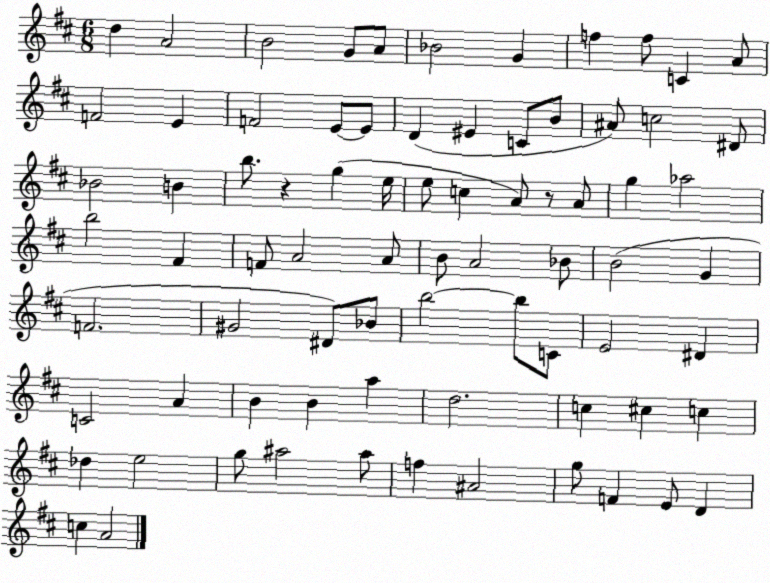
X:1
T:
M:6/8
L:1/8
K:D
d2 A4 | B4 G A | _B4 G2 | =f2 =f =C2 A |
=F4 E2 | =F4 E- E | (D2 ^E2 =C B | ^A) =c4 ^D |
_B4 =B2 | b3/2 z2 (g2 e/2 | e =c2 A) z A | g2 _a4 |
b4 F2 | =F A4 A | B A4 _B | (B4 G2 |
=F6 | ^G4 ^D) _B | b4- b =C | E4 ^D2 |
=C4 A2 | B2 B2 a2 | d6 | =c2 ^c2 =c2 |
_d2 e4 | g ^a4 ^a | =f2 ^A4 | g =F2 E D2 |
=c2 A4 |]